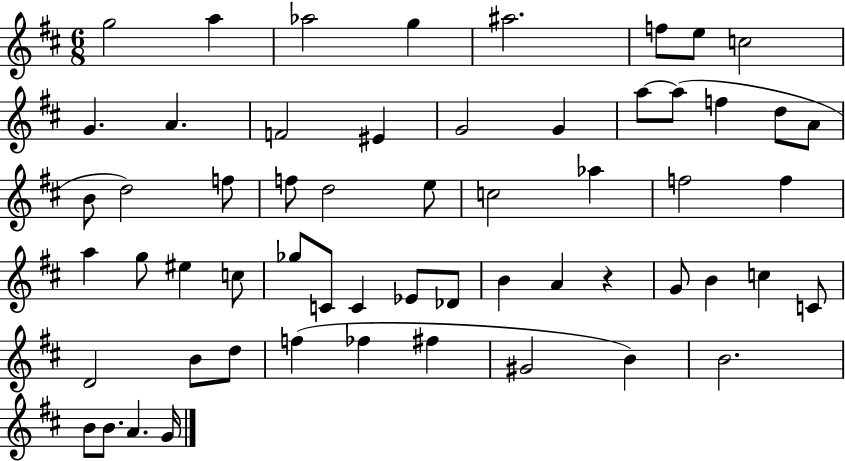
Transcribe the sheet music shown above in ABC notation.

X:1
T:
M:6/8
L:1/8
K:D
g4 a2 | _a4 g2 | ^a6 | =f e =c4 |
G3 A3 | =F4 ^E2 | G4 G2 | a- (a =f2 d A |
B d4) =f | =f d4 e | =c4 _a2 | =f4 =f2 |
a2 g ^e2 =c | _g =C =C2 _E _D | B2 A2 z2 | G B2 =c2 =C |
D4 B d | (=f2 _f2 ^f2 | ^G4 B2) | B6 |
B B3/2 A3 G/2 |]